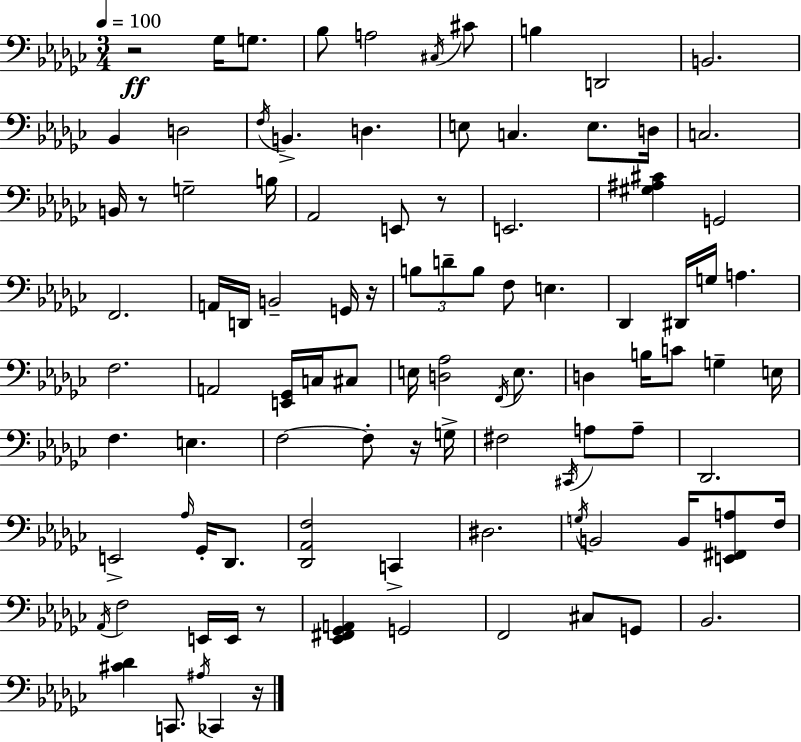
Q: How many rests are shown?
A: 7